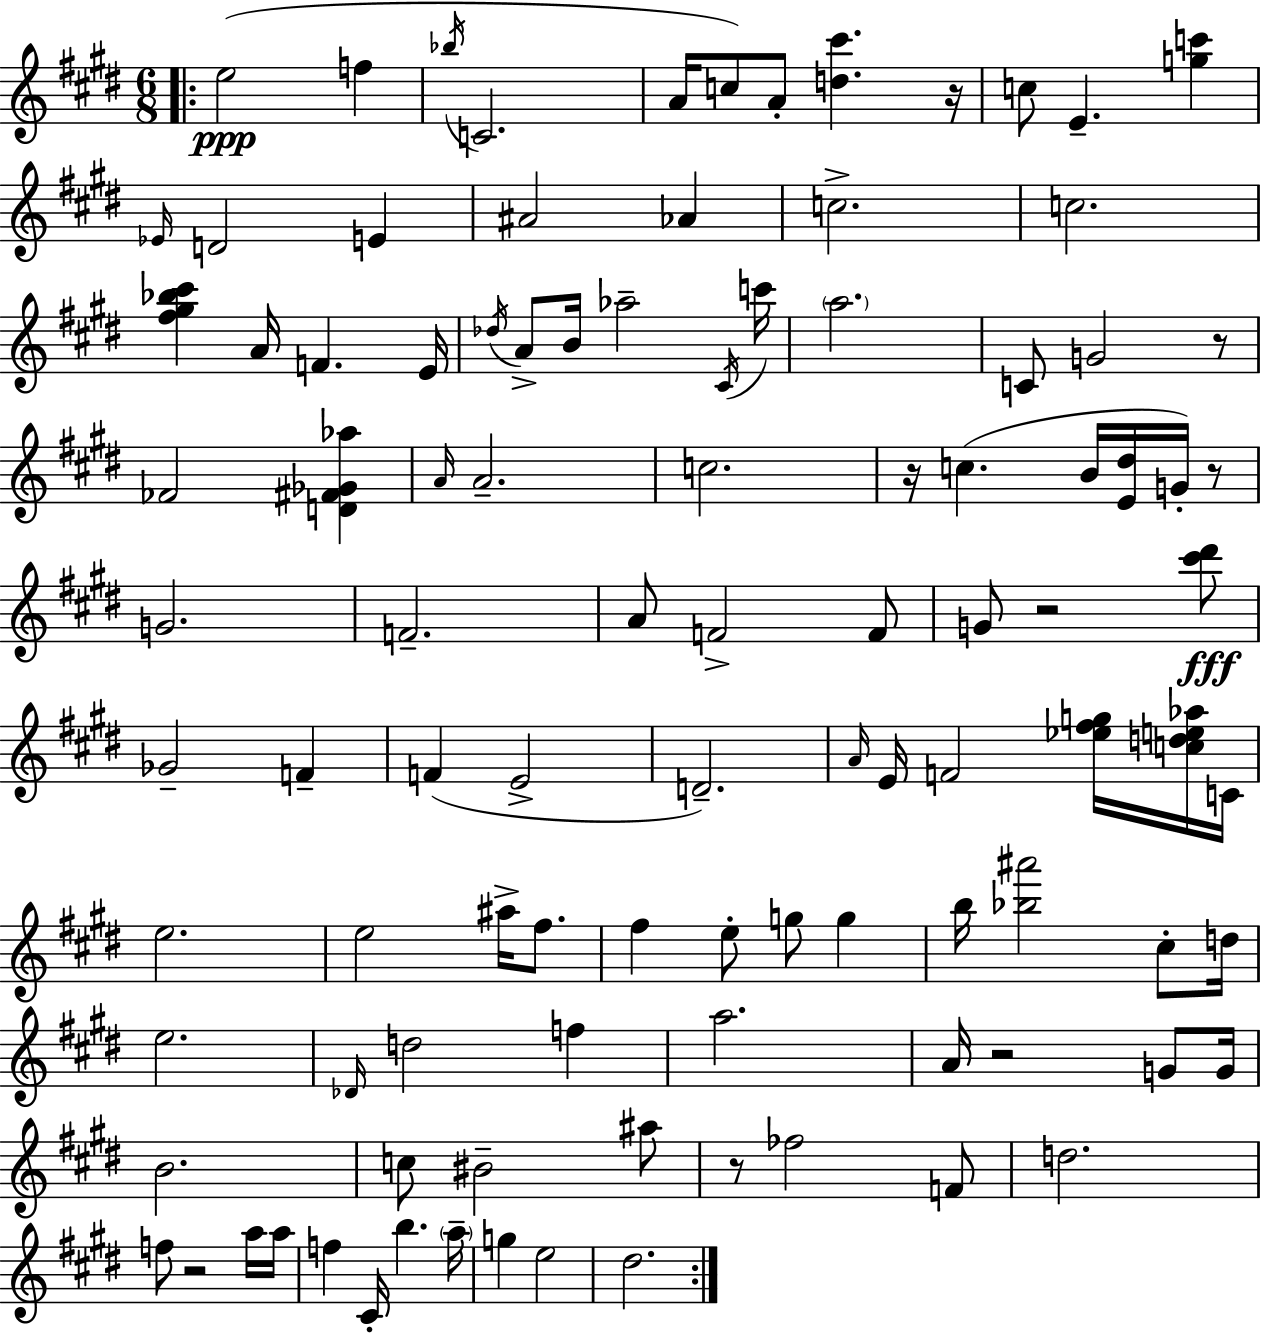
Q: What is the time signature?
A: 6/8